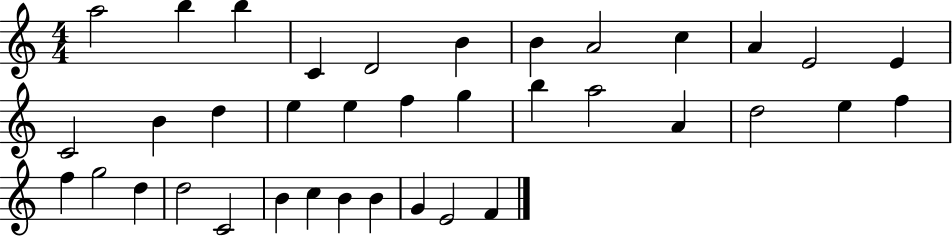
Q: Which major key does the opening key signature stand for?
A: C major